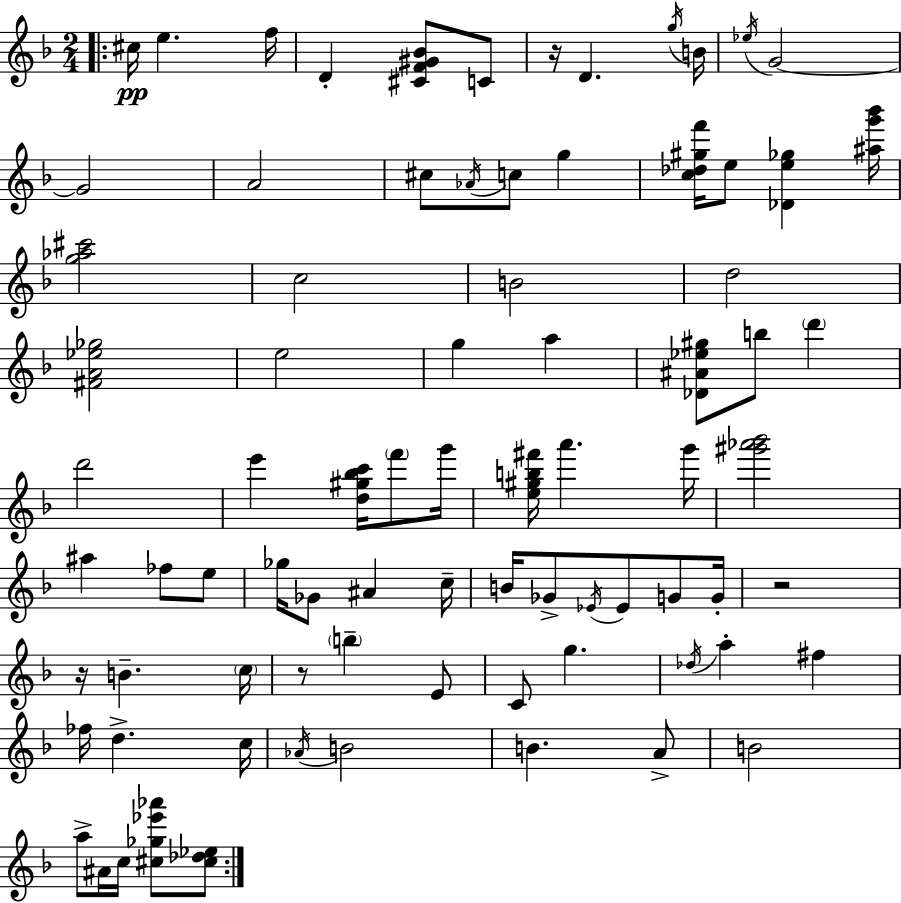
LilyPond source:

{
  \clef treble
  \numericTimeSignature
  \time 2/4
  \key f \major
  \repeat volta 2 { \bar ".|:" cis''16\pp e''4. f''16 | d'4-. <cis' f' gis' bes'>8 c'8 | r16 d'4. \acciaccatura { g''16 } b'16 | \acciaccatura { ees''16 } g'2~ | \break g'2 | a'2 | cis''8 \acciaccatura { aes'16 } c''8 g''4 | <c'' des'' gis'' f'''>16 e''8 <des' e'' ges''>4 <ais'' g''' bes'''>16 | \break <g'' aes'' cis'''>2 | c''2 | b'2 | d''2 | \break <fis' a' ees'' ges''>2 | e''2 | g''4 a''4 | <des' ais' ees'' gis''>8 b''8 \parenthesize d'''4 | \break d'''2 | e'''4 <d'' gis'' bes'' c'''>16 \parenthesize f'''8 g'''16 | <e'' gis'' b'' fis'''>16 a'''4. g'''16 | <gis''' aes''' bes'''>2 | \break ais''4 fes''8 e''8 | ges''16 ges'8 ais'4 c''16-- | b'16 ges'8-> \acciaccatura { ees'16 } ees'8 g'8 g'16-. | r2 | \break r16 b'4.-- \parenthesize c''16 | r8 \parenthesize b''4-- e'8 | c'8 g''4. | \acciaccatura { des''16 } a''4-. fis''4 | \break fes''16 d''4.-> c''16 | \acciaccatura { aes'16 } b'2 | b'4. a'8-> | b'2 | \break a''8-> ais'16 c''16 <cis'' ges'' ees''' aes'''>8 <cis'' des'' ees''>8 | }
}